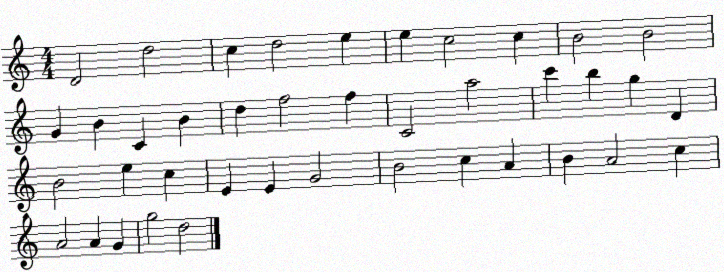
X:1
T:
M:4/4
L:1/8
K:C
D4 d4 | c2 d4 e2 | e2 c4 c2 | B4 B4 |
G2 B2 C2 B2 | d2 f4 f2 | C4 a4 | c'2 b2 g2 D2 |
B4 e2 c2 | E2 E2 G4 | B4 c2 A2 | B2 A4 c2 |
A4 A2 G2 | g4 d4 |]